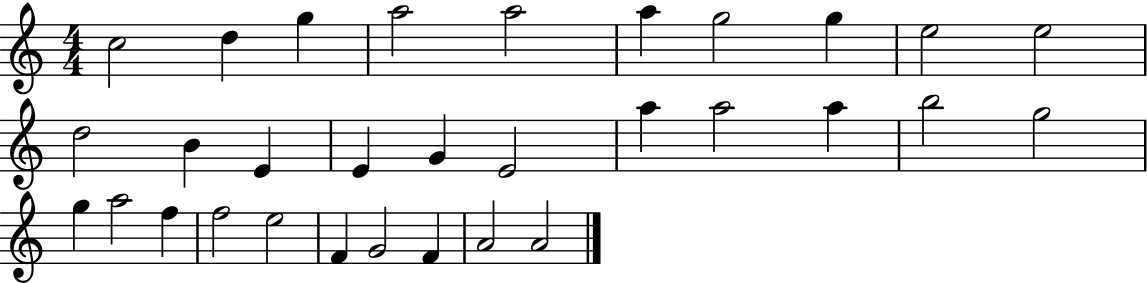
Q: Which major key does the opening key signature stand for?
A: C major